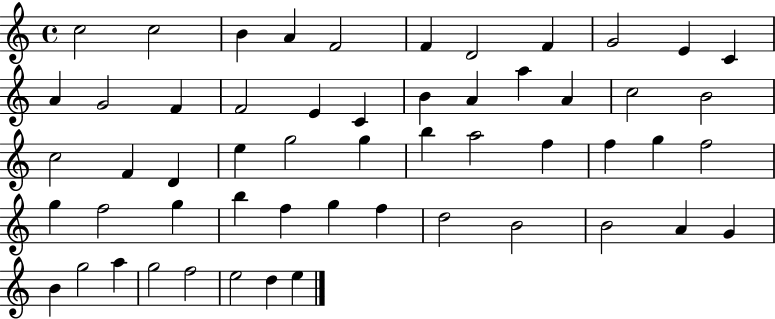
{
  \clef treble
  \time 4/4
  \defaultTimeSignature
  \key c \major
  c''2 c''2 | b'4 a'4 f'2 | f'4 d'2 f'4 | g'2 e'4 c'4 | \break a'4 g'2 f'4 | f'2 e'4 c'4 | b'4 a'4 a''4 a'4 | c''2 b'2 | \break c''2 f'4 d'4 | e''4 g''2 g''4 | b''4 a''2 f''4 | f''4 g''4 f''2 | \break g''4 f''2 g''4 | b''4 f''4 g''4 f''4 | d''2 b'2 | b'2 a'4 g'4 | \break b'4 g''2 a''4 | g''2 f''2 | e''2 d''4 e''4 | \bar "|."
}